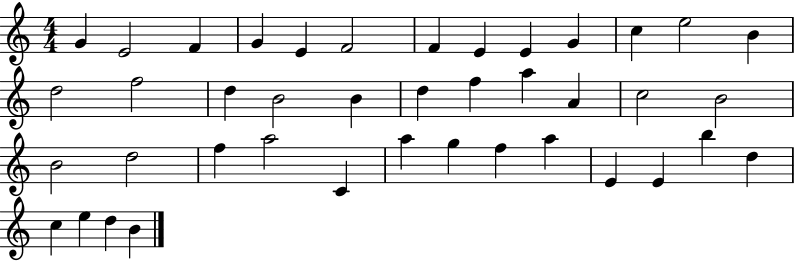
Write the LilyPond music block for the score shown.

{
  \clef treble
  \numericTimeSignature
  \time 4/4
  \key c \major
  g'4 e'2 f'4 | g'4 e'4 f'2 | f'4 e'4 e'4 g'4 | c''4 e''2 b'4 | \break d''2 f''2 | d''4 b'2 b'4 | d''4 f''4 a''4 a'4 | c''2 b'2 | \break b'2 d''2 | f''4 a''2 c'4 | a''4 g''4 f''4 a''4 | e'4 e'4 b''4 d''4 | \break c''4 e''4 d''4 b'4 | \bar "|."
}